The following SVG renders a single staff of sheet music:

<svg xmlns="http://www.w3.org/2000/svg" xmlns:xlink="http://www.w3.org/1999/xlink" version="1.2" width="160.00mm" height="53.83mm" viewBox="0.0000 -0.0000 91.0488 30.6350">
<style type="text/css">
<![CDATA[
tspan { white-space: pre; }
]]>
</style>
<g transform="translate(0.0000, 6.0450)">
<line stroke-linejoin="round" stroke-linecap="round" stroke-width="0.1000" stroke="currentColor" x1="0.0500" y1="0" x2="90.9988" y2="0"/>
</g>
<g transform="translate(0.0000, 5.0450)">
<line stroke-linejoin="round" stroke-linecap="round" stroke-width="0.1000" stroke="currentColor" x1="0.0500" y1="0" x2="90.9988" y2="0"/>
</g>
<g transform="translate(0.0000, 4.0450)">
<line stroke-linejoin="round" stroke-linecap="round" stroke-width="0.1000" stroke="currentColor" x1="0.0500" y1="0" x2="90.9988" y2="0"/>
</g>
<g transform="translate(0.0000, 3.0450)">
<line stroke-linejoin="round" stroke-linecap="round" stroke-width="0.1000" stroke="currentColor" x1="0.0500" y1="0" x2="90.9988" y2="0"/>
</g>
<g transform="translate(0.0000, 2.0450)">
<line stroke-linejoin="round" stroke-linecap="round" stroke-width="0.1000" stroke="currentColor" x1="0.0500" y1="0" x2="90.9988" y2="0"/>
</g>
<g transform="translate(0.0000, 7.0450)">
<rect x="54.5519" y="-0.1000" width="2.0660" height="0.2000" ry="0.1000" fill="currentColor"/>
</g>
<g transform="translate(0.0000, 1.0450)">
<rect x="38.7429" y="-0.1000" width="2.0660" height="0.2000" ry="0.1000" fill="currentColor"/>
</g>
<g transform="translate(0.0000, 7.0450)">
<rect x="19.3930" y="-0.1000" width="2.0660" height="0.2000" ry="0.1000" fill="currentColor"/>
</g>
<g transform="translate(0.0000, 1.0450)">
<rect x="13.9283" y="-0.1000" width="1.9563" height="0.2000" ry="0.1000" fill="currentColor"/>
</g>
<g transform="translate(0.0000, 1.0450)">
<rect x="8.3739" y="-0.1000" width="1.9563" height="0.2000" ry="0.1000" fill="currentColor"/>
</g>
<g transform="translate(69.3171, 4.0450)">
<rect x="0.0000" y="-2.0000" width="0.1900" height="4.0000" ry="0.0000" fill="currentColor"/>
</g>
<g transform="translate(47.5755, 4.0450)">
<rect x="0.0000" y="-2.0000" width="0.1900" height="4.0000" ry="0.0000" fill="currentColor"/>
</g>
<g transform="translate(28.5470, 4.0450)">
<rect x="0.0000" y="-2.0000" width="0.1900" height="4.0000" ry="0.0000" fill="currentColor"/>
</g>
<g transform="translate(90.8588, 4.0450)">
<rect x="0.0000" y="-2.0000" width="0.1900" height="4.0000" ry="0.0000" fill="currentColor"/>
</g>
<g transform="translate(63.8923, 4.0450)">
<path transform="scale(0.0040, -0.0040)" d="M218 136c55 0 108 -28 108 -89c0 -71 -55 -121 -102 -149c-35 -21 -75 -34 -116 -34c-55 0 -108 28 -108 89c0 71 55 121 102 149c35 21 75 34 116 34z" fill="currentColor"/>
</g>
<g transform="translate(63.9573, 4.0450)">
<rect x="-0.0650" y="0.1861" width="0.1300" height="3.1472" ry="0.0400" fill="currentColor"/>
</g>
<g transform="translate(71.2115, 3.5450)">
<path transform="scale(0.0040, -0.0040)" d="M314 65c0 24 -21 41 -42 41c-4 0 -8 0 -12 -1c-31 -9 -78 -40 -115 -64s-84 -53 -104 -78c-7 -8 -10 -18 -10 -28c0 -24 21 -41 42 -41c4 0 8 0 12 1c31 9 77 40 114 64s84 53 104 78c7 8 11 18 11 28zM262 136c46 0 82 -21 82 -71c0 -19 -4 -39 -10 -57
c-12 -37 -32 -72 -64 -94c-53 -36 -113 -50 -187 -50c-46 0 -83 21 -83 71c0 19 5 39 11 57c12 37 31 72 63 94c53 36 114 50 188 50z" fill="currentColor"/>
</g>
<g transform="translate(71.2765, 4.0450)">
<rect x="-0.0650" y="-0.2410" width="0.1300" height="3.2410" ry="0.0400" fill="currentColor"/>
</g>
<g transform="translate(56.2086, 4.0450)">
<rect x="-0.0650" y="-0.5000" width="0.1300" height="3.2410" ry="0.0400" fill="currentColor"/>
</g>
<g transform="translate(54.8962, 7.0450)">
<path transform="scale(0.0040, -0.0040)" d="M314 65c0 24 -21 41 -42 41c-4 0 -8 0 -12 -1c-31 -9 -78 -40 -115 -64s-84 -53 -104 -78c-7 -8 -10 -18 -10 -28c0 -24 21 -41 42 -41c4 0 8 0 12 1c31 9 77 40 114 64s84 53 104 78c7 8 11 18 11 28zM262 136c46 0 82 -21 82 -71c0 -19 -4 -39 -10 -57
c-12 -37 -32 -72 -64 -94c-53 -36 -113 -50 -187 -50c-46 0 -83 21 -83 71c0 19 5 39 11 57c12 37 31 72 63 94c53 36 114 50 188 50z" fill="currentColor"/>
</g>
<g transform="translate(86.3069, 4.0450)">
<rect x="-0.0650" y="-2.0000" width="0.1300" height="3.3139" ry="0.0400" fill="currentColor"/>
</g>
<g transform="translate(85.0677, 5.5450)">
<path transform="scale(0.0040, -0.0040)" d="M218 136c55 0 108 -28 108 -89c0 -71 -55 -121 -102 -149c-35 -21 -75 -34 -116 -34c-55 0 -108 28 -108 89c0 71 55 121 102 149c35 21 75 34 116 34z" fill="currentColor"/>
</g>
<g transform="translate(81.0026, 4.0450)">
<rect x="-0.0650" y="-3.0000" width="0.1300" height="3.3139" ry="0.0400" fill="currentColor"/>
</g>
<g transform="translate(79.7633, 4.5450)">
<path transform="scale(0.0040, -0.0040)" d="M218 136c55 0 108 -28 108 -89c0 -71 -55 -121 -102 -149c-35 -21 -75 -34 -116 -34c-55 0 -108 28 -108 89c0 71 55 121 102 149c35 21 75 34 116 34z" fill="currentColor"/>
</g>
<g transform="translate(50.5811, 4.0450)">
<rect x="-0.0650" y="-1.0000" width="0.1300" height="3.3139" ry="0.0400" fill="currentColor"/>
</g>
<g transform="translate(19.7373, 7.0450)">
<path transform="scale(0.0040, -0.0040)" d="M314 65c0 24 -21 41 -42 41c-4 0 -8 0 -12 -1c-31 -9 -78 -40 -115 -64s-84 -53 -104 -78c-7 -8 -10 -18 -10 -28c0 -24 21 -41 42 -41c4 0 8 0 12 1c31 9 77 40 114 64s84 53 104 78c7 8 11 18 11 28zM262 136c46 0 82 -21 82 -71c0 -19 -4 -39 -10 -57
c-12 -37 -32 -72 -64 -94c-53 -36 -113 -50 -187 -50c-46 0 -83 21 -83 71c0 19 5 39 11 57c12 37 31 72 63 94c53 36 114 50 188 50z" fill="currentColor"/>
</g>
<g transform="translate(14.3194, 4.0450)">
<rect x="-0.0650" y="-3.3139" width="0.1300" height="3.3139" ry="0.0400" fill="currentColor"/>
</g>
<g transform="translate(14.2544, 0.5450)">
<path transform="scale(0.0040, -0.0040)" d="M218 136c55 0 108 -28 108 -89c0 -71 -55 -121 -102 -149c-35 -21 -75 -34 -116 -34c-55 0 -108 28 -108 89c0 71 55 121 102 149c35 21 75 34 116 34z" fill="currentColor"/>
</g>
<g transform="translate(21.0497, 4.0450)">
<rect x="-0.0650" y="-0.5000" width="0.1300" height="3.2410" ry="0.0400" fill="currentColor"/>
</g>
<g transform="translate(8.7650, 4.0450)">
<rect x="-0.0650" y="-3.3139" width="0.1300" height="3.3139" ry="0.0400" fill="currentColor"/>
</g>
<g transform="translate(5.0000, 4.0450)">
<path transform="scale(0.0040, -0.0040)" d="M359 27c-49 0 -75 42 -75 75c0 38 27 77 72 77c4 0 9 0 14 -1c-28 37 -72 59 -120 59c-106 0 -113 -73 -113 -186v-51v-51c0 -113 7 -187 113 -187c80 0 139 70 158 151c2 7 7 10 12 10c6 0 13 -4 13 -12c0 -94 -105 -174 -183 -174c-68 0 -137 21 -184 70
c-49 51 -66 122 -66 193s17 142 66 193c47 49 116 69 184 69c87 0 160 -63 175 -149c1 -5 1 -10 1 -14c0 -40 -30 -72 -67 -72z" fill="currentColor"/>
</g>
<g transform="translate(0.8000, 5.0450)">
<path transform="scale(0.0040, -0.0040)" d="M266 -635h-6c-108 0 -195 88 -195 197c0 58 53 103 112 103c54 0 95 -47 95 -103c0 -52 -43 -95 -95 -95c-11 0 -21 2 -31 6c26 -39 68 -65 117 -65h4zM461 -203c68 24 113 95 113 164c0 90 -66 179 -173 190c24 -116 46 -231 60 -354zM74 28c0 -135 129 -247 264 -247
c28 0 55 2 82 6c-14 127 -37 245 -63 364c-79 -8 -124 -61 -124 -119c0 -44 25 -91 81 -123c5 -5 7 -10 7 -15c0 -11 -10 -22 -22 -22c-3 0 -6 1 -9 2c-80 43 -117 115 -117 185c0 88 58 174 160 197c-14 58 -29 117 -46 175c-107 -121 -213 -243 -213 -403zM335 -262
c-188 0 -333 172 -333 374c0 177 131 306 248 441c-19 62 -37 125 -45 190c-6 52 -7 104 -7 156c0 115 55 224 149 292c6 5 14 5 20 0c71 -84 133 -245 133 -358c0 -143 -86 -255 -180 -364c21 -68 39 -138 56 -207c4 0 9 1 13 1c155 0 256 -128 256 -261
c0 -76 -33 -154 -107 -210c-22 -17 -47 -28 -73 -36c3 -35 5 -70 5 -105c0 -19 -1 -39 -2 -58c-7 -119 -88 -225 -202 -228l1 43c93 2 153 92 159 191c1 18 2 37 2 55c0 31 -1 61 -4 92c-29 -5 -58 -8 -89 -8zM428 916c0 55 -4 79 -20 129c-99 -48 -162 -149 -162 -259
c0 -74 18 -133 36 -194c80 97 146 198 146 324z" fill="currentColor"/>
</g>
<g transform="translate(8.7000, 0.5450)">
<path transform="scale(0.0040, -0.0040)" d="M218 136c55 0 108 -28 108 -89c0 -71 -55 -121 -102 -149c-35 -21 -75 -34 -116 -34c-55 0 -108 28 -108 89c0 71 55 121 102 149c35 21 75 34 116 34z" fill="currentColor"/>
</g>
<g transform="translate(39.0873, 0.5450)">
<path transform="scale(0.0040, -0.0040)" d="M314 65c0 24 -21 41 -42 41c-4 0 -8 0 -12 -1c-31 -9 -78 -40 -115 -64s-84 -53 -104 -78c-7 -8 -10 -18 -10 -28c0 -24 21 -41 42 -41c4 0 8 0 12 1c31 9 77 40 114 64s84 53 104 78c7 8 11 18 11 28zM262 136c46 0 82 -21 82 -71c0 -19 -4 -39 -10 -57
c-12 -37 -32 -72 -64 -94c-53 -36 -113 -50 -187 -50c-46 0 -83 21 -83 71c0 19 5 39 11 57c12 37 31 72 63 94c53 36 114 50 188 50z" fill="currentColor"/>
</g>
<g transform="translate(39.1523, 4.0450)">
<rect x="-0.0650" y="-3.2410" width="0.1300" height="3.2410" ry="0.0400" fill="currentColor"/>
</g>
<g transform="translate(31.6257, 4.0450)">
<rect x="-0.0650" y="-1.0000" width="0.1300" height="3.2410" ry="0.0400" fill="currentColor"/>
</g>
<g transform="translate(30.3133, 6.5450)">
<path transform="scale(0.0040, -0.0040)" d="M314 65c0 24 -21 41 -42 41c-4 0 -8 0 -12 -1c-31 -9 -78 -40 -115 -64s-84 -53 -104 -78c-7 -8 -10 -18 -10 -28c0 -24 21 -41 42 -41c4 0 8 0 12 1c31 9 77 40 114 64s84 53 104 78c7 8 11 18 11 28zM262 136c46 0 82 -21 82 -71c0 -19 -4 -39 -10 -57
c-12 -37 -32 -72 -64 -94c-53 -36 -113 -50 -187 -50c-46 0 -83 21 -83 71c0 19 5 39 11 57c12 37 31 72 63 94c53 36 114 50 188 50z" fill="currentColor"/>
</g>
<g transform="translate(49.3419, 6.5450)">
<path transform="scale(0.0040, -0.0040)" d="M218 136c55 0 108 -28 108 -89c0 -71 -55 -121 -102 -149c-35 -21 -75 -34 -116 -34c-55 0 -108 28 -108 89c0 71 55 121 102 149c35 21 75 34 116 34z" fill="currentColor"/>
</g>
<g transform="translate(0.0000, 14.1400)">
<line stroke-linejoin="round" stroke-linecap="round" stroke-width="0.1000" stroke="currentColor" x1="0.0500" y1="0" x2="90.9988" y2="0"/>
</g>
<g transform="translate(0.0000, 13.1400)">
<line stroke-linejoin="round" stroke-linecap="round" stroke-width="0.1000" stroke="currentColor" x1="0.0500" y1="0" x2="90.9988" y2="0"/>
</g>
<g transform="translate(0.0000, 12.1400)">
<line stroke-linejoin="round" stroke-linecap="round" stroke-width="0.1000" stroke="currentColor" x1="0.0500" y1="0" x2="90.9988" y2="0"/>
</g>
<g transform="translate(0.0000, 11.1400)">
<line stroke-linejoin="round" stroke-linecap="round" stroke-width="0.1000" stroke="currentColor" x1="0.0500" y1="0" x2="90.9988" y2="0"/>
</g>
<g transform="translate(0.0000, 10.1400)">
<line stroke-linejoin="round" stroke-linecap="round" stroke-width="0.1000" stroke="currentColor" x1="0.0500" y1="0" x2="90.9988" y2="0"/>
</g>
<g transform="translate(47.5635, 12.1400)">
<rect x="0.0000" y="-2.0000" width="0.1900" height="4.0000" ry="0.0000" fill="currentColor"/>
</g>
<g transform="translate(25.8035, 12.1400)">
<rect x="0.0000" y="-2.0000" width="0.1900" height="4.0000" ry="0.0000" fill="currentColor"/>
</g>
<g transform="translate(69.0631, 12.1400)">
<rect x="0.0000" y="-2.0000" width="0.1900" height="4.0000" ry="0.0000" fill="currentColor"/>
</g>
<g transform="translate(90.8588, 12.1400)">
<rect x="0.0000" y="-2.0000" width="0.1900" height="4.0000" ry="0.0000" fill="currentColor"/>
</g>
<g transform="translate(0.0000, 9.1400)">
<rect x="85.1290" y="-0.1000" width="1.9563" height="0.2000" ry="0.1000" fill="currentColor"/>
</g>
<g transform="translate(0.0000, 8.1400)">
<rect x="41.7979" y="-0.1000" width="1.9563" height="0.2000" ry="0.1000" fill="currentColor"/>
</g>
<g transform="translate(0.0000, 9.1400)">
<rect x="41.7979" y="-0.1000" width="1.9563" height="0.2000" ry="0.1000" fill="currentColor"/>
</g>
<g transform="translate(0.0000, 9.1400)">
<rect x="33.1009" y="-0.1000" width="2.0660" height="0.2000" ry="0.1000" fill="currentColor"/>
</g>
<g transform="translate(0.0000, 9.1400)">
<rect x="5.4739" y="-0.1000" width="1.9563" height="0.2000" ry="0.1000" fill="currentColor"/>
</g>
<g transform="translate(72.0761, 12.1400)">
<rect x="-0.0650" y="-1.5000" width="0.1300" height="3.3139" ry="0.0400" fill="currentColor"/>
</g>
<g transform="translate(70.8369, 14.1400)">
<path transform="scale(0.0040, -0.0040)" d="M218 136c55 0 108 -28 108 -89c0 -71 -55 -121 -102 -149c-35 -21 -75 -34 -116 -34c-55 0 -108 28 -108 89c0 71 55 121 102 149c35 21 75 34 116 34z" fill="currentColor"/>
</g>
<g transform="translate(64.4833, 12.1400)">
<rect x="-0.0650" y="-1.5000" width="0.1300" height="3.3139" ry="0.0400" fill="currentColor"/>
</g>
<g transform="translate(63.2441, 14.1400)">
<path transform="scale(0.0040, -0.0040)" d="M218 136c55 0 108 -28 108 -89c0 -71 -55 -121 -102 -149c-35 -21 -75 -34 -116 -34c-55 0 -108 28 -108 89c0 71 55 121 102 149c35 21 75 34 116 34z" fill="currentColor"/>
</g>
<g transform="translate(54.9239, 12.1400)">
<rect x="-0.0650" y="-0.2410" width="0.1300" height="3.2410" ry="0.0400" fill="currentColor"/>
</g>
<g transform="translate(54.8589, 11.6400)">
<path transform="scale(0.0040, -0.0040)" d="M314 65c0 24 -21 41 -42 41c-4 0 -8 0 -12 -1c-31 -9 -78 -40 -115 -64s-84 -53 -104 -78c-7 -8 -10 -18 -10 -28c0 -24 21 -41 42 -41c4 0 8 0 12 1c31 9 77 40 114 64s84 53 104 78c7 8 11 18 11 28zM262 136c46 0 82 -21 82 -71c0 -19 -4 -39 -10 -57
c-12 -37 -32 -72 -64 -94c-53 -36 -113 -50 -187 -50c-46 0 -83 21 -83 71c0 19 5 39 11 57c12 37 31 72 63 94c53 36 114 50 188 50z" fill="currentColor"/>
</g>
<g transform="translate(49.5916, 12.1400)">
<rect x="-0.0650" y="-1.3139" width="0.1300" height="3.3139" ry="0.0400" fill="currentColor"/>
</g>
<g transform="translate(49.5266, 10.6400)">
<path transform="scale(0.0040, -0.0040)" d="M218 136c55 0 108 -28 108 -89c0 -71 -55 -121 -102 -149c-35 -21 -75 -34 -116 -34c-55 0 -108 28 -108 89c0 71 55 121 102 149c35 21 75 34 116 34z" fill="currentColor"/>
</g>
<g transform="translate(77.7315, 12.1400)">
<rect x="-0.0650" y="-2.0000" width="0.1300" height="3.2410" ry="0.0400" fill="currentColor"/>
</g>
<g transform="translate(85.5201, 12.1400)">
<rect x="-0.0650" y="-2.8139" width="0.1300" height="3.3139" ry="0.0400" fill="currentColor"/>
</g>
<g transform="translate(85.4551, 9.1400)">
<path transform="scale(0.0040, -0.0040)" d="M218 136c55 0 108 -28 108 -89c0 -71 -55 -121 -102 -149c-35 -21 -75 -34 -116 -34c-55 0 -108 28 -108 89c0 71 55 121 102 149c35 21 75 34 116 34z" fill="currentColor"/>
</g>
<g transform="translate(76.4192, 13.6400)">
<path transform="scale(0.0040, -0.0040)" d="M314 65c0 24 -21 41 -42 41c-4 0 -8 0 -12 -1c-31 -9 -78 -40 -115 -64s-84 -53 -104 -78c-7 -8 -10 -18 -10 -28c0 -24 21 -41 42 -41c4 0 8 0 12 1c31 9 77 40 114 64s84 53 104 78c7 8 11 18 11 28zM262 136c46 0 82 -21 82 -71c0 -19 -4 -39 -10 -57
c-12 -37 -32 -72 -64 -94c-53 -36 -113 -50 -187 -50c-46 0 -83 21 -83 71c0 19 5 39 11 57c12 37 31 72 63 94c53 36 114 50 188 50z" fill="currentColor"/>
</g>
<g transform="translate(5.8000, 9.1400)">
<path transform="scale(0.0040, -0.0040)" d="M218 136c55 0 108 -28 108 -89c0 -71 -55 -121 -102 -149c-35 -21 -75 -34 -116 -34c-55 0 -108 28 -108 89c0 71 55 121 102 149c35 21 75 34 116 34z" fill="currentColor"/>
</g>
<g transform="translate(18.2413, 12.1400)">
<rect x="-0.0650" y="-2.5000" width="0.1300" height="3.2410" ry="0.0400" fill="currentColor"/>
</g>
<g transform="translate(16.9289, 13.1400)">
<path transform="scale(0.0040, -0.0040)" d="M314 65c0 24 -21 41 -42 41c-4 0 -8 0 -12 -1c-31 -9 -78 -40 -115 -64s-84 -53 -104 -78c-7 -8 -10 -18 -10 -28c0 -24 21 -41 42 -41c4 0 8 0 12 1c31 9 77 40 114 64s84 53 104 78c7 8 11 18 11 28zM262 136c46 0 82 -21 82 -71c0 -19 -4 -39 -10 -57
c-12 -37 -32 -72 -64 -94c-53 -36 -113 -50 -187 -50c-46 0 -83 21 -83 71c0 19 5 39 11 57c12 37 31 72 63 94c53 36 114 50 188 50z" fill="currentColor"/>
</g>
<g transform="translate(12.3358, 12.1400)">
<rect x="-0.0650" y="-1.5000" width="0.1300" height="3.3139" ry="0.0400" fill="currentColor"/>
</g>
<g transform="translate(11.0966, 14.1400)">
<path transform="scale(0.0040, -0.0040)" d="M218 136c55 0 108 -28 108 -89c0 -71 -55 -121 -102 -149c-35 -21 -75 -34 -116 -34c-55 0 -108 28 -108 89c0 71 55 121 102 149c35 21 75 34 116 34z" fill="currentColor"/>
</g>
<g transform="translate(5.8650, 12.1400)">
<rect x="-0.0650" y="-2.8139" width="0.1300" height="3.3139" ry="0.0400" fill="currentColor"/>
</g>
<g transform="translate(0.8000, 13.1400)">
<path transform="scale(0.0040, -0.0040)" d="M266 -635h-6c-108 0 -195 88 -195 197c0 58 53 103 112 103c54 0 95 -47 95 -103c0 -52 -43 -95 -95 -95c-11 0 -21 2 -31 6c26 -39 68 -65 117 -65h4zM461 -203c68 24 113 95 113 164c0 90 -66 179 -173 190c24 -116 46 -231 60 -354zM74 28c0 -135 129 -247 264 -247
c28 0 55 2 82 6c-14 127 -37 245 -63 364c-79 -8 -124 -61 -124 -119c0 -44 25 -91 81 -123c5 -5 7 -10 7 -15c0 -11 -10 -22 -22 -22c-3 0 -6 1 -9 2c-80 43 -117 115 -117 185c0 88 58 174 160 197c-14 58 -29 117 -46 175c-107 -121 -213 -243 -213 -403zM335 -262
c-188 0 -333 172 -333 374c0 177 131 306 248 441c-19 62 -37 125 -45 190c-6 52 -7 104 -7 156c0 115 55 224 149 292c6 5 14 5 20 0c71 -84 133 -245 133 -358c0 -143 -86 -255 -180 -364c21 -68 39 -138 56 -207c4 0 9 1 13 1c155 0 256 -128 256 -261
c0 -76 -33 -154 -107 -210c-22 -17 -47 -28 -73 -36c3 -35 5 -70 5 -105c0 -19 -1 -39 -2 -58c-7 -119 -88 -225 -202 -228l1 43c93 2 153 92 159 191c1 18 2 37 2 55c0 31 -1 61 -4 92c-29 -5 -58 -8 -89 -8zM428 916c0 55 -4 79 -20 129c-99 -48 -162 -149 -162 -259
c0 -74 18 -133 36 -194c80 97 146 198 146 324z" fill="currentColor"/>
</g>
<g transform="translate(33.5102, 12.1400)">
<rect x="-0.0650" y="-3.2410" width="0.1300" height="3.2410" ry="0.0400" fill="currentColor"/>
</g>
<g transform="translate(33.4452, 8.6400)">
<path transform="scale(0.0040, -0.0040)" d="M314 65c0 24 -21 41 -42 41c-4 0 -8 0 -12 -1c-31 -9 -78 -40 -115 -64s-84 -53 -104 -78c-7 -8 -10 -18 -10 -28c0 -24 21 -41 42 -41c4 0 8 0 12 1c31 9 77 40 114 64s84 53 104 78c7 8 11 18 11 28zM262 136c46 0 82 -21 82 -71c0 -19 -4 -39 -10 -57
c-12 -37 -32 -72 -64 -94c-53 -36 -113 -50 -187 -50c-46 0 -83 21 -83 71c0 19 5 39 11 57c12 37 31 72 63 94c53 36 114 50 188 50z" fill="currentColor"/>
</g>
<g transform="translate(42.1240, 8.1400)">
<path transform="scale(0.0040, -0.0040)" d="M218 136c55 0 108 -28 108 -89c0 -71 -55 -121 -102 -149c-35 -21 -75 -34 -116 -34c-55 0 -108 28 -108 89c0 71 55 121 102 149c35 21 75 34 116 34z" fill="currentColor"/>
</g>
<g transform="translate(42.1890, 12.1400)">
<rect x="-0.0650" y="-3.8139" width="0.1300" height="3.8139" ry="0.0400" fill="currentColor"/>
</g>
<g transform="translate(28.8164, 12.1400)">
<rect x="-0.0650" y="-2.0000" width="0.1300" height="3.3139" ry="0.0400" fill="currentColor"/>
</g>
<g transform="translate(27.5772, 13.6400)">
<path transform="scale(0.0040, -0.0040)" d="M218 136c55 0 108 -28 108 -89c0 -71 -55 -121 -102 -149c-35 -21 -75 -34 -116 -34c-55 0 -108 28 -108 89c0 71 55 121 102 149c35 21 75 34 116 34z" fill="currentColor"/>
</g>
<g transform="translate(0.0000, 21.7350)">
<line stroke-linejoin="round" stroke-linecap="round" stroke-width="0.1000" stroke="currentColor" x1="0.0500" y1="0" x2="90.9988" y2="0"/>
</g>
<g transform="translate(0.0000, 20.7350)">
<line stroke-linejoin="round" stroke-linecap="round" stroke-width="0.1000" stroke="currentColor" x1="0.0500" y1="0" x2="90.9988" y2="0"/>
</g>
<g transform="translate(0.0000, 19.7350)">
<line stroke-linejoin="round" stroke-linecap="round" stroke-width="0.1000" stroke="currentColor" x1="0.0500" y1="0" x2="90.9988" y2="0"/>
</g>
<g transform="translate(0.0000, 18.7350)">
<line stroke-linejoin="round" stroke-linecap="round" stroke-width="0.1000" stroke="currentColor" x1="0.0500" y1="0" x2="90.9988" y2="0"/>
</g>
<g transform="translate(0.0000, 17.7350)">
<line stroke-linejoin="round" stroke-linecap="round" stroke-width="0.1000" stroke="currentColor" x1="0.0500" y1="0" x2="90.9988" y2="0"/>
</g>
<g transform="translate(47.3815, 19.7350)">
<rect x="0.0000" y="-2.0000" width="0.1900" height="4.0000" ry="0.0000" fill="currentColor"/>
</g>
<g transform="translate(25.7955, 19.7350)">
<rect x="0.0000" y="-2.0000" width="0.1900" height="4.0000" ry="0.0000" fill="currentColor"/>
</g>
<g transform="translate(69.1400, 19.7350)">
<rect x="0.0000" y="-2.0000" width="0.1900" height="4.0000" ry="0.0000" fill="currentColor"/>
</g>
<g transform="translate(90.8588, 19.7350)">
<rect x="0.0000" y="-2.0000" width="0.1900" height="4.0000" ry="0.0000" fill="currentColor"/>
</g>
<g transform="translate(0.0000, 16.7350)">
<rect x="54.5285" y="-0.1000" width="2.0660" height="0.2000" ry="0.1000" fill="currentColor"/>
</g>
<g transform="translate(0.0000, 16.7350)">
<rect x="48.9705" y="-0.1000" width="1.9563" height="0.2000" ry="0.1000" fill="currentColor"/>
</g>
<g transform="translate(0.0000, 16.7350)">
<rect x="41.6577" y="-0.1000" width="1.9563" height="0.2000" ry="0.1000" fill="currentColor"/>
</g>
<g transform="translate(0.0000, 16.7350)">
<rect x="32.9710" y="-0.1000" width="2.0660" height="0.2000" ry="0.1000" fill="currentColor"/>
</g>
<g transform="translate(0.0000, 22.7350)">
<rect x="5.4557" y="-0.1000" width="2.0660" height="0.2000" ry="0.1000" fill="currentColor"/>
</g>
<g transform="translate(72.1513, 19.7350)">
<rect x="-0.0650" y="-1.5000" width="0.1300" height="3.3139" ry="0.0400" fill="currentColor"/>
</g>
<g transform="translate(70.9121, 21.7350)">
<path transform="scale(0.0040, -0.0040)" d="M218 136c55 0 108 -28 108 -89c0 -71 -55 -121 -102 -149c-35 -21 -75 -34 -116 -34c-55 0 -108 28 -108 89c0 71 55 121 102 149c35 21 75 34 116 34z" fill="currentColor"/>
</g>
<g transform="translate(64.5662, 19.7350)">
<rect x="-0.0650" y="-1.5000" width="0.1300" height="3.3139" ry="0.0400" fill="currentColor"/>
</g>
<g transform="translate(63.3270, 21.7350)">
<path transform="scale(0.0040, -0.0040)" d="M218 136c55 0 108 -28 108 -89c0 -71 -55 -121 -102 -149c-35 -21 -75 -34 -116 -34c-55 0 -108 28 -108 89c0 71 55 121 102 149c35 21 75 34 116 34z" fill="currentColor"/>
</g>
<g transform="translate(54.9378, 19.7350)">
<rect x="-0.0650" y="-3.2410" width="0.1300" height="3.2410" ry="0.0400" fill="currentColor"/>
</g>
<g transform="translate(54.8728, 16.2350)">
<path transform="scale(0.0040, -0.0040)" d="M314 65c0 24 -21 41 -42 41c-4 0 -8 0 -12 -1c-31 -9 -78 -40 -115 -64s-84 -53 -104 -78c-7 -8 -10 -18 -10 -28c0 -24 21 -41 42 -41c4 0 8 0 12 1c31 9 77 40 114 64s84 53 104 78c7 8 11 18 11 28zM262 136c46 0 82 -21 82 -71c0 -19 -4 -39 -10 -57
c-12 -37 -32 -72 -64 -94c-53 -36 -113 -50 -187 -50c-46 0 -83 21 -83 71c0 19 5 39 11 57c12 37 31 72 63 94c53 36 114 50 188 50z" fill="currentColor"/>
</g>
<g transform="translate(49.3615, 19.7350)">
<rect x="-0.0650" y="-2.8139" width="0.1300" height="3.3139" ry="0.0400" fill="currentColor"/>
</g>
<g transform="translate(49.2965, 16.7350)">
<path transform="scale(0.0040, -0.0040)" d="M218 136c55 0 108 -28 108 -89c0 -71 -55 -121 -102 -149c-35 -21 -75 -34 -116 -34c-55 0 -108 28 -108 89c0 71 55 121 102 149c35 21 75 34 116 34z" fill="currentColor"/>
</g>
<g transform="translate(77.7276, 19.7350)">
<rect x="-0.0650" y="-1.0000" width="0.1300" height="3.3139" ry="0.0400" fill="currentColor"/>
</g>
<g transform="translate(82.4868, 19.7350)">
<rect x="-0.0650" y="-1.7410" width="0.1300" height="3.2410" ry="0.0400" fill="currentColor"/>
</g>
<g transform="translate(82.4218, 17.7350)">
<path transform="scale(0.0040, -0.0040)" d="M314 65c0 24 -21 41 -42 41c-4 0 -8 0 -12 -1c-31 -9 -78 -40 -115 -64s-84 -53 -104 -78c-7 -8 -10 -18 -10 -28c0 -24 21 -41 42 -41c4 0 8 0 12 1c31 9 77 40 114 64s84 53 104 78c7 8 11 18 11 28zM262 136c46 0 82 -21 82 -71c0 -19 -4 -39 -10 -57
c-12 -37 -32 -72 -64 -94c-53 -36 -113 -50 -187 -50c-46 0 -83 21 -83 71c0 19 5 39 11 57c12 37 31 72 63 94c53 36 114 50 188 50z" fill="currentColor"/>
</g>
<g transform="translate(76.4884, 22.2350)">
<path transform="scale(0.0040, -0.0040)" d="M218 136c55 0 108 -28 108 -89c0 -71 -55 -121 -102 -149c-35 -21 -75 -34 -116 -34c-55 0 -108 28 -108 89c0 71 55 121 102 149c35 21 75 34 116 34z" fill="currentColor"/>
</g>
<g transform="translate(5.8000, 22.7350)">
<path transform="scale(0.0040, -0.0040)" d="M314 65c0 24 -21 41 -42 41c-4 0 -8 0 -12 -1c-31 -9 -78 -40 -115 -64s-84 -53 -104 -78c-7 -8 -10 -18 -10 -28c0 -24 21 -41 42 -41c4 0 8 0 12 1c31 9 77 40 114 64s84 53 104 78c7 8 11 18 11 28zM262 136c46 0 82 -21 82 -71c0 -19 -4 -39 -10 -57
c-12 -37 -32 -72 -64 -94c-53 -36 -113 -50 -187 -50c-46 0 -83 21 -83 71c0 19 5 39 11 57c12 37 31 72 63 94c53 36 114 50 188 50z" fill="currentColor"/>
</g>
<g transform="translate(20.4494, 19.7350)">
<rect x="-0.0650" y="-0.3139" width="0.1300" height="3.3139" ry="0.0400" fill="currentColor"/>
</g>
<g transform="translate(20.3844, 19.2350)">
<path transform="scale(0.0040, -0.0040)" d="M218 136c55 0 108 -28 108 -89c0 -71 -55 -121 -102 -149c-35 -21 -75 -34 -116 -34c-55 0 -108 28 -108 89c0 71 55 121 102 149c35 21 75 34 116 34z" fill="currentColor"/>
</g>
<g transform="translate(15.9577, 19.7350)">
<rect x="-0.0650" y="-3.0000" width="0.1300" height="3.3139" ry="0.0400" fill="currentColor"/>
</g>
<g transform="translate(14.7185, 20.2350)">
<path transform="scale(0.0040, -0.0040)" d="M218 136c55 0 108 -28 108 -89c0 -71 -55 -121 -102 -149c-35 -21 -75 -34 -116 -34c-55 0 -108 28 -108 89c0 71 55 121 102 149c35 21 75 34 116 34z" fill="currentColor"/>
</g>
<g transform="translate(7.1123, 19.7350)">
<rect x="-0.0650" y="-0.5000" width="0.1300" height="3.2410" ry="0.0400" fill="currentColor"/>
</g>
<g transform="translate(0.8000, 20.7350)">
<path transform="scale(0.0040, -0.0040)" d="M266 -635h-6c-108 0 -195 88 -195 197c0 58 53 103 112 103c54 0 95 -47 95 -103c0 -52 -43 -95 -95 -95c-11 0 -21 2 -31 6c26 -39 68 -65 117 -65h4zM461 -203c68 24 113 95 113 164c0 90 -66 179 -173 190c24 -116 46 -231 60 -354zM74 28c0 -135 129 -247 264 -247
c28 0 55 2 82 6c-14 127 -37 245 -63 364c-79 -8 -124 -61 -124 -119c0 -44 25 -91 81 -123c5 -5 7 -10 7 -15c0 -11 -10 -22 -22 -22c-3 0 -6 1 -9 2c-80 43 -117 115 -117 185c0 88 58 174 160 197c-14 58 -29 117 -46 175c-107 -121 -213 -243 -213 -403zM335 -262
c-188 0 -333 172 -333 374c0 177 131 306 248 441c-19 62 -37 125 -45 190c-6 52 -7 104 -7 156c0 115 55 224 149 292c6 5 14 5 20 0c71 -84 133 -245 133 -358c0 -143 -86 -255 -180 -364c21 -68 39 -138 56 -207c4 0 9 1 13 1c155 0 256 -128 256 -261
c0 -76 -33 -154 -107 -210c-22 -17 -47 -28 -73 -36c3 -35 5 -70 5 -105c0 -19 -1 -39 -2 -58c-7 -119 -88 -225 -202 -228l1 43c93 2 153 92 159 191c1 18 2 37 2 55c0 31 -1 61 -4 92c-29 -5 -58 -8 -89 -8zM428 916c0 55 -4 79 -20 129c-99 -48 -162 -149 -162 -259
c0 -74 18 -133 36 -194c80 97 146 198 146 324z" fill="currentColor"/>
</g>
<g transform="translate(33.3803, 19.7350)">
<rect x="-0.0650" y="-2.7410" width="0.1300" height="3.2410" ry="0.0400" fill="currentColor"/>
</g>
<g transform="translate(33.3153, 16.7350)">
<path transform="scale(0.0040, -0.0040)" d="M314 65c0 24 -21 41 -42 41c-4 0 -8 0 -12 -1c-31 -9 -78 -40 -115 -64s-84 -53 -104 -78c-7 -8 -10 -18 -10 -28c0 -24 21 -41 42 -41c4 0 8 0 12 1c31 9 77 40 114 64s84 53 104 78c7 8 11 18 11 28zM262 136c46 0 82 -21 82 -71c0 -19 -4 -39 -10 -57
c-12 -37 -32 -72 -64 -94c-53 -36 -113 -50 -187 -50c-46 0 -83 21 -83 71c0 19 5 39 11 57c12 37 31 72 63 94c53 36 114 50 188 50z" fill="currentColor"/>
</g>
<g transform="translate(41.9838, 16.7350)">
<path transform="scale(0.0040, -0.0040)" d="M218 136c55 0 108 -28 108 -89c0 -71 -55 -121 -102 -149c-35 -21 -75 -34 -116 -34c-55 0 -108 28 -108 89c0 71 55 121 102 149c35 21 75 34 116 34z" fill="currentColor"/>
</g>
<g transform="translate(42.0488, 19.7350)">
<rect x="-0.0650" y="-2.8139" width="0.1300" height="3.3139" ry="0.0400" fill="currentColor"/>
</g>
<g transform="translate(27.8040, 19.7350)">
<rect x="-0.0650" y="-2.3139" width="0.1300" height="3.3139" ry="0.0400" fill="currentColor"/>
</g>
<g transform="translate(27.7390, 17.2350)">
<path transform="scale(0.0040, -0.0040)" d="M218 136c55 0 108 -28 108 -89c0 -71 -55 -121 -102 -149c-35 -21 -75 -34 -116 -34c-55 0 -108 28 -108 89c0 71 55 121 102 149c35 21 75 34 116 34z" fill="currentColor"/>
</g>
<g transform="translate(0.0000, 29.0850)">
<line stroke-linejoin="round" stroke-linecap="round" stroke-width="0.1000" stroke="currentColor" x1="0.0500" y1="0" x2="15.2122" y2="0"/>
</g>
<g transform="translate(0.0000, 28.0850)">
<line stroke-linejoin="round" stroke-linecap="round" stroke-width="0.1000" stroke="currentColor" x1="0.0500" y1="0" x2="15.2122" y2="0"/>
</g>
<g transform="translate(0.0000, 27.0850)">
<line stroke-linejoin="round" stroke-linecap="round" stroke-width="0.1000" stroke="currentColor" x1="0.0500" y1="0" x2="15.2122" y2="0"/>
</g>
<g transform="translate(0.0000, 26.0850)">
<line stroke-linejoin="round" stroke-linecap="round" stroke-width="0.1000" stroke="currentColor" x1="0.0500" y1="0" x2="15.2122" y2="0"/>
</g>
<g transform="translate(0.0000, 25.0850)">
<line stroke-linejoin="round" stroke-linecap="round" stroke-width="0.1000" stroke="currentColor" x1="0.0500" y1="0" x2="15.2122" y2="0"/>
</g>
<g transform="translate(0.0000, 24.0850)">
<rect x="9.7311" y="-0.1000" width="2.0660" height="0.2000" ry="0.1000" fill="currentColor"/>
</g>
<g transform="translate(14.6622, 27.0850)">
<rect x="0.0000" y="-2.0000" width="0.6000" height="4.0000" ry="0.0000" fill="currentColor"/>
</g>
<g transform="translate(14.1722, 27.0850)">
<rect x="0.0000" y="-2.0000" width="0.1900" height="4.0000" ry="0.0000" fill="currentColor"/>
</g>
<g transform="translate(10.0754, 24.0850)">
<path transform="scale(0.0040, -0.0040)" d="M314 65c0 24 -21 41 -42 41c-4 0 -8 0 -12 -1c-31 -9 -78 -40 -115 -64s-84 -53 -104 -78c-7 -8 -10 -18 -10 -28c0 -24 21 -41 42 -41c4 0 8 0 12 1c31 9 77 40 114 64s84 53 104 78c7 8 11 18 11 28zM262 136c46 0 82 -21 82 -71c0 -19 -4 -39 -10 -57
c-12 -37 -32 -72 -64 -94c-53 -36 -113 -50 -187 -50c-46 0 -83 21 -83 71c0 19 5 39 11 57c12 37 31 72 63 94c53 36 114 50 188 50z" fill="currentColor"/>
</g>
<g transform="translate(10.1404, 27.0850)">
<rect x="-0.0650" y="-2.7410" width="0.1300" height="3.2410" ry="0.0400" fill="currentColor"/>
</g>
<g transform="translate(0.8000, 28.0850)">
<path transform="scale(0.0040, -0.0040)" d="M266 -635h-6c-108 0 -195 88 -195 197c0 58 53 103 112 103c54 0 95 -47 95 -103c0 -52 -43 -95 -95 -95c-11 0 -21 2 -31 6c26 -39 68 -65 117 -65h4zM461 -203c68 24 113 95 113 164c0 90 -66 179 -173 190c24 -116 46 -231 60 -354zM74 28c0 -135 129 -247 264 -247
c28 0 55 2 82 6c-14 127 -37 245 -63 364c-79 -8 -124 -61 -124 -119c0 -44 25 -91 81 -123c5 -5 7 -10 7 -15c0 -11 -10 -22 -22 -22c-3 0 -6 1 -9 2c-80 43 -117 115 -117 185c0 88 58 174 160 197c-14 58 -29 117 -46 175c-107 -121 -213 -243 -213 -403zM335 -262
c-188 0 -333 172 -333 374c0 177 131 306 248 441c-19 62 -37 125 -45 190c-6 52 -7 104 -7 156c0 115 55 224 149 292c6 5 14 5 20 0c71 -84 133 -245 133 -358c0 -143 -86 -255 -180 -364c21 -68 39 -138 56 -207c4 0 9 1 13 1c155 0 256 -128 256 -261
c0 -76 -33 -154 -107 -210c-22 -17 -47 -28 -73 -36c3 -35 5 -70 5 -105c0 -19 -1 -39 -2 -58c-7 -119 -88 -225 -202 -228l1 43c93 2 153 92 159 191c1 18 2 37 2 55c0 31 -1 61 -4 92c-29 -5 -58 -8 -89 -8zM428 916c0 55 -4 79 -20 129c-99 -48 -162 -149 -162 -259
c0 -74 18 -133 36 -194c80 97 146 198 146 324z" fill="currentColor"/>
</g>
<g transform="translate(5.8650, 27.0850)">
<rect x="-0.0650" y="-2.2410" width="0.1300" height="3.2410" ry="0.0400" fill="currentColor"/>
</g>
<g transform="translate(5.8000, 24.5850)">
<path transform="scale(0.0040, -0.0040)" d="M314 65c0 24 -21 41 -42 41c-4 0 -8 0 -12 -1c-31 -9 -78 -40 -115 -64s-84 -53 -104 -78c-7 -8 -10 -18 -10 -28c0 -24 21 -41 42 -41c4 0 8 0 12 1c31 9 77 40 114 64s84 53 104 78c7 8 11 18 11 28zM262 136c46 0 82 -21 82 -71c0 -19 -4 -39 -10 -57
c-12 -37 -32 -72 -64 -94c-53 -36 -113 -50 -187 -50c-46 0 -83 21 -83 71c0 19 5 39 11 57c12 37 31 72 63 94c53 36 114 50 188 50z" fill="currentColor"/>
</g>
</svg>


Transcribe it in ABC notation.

X:1
T:
M:C
L:1/8
K:C
b2 b2 C4 | D4 b4 | D2 C4 B2 | c4 A2 F2 |
a2 E2 G4 | F2 b4 c'2 | e2 c4 E2 | E2 F4 a2 |
C4 A2 c2 | g2 a4 a2 | a2 b4 E2 | E2 D2 f4 |
g4 a4 |]